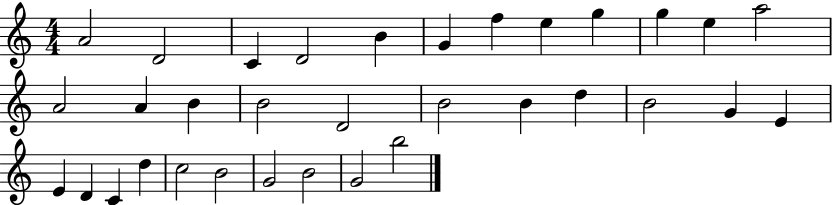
A4/h D4/h C4/q D4/h B4/q G4/q F5/q E5/q G5/q G5/q E5/q A5/h A4/h A4/q B4/q B4/h D4/h B4/h B4/q D5/q B4/h G4/q E4/q E4/q D4/q C4/q D5/q C5/h B4/h G4/h B4/h G4/h B5/h